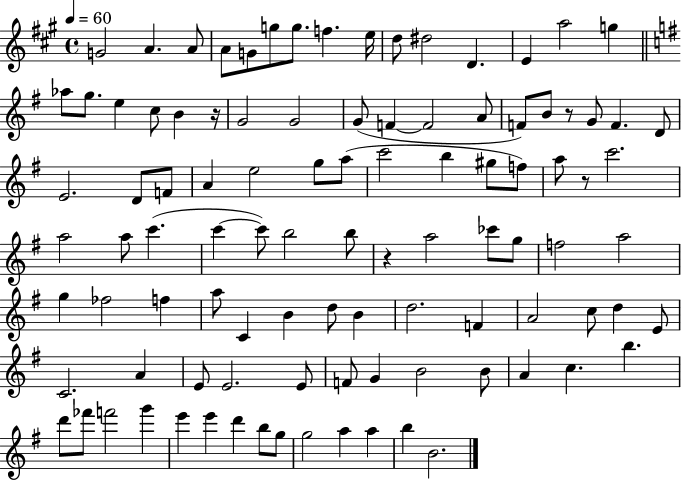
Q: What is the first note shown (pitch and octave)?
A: G4